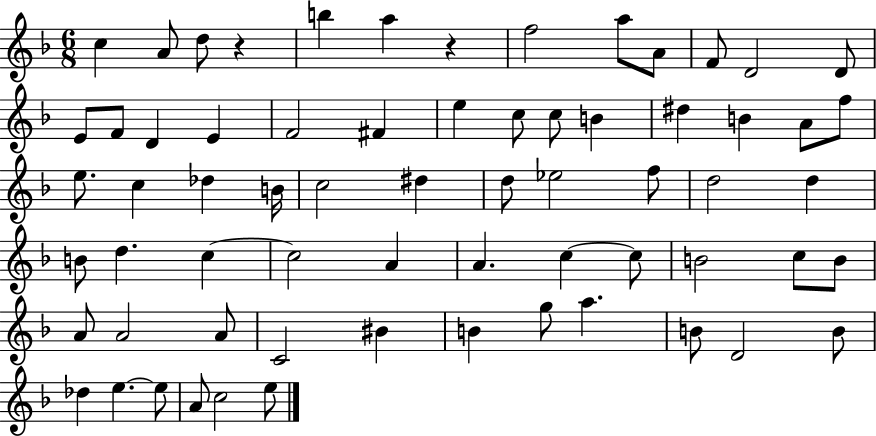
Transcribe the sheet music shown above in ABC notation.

X:1
T:
M:6/8
L:1/8
K:F
c2 A d z2 | =b2 a2 z2 | f4 a A | F D4 D |
E F D2 E2 | F4 ^F2 | e2 c c =B2 | ^d2 =B2 A f |
e3/2 c2 _d2 =B/2 | c4 ^d2 | d _e4 f | d4 d2 |
=B d3 c2- | c4 A2 | A3 c2- c | =B4 c =B |
A A4 A | C4 ^B2 | =B2 g a3 | =B D4 =B |
_d2 e3- e | A c4 e |]